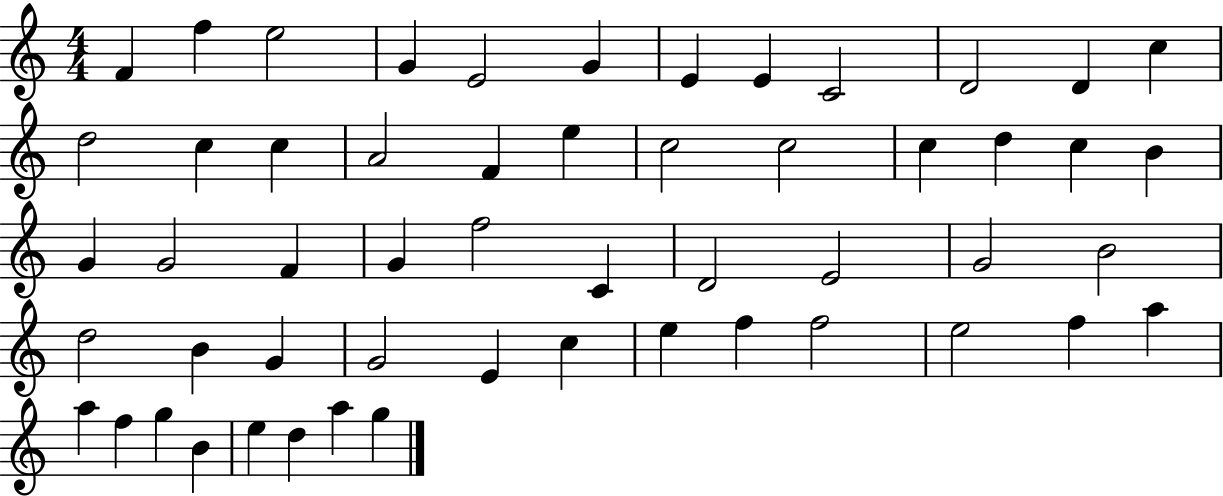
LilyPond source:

{
  \clef treble
  \numericTimeSignature
  \time 4/4
  \key c \major
  f'4 f''4 e''2 | g'4 e'2 g'4 | e'4 e'4 c'2 | d'2 d'4 c''4 | \break d''2 c''4 c''4 | a'2 f'4 e''4 | c''2 c''2 | c''4 d''4 c''4 b'4 | \break g'4 g'2 f'4 | g'4 f''2 c'4 | d'2 e'2 | g'2 b'2 | \break d''2 b'4 g'4 | g'2 e'4 c''4 | e''4 f''4 f''2 | e''2 f''4 a''4 | \break a''4 f''4 g''4 b'4 | e''4 d''4 a''4 g''4 | \bar "|."
}